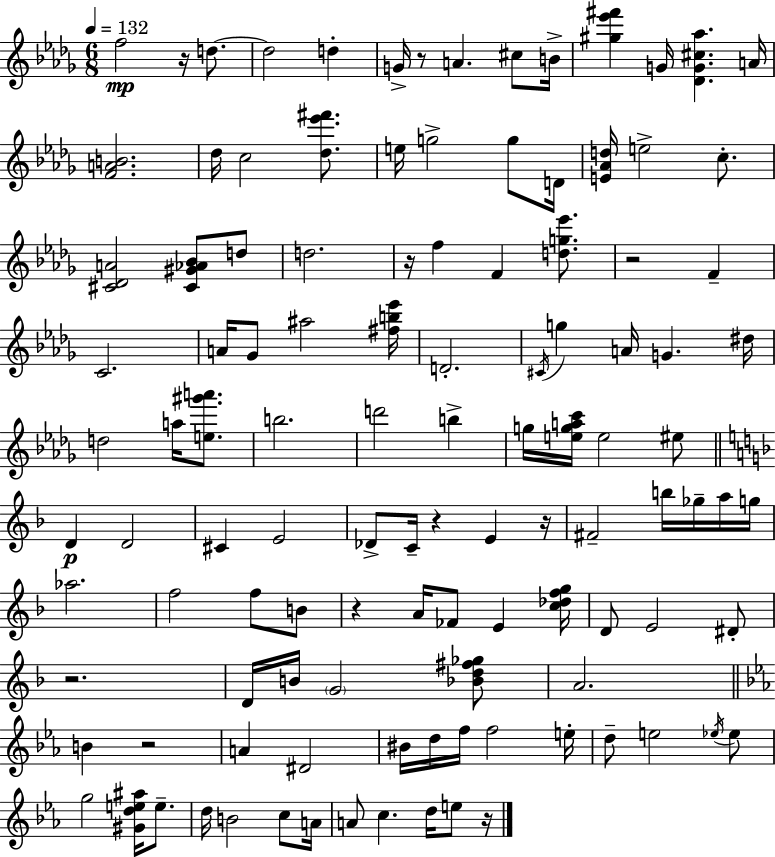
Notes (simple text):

F5/h R/s D5/e. D5/h D5/q G4/s R/e A4/q. C#5/e B4/s [G#5,Eb6,F#6]/q G4/s [Db4,G4,C#5,Ab5]/q. A4/s [F4,A4,B4]/h. Db5/s C5/h [Db5,Eb6,F#6]/e. E5/s G5/h G5/e D4/s [E4,Ab4,D5]/s E5/h C5/e. [C#4,Db4,A4]/h [C#4,G#4,Ab4,Bb4]/e D5/e D5/h. R/s F5/q F4/q [D5,G5,Eb6]/e. R/h F4/q C4/h. A4/s Gb4/e A#5/h [F#5,B5,Eb6]/s D4/h. {C#4/s} G5/q A4/s G4/q. D#5/s D5/h A5/s [E5,G#6,A6]/e. B5/h. D6/h B5/q G5/s [E5,G5,A5,C6]/s E5/h E#5/e D4/q D4/h C#4/q E4/h Db4/e C4/s R/q E4/q R/s F#4/h B5/s Gb5/s A5/s G5/s Ab5/h. F5/h F5/e B4/e R/q A4/s Fb4/e E4/q [C5,Db5,F5,G5]/s D4/e E4/h D#4/e R/h. D4/s B4/s G4/h [Bb4,D5,F#5,Gb5]/e A4/h. B4/q R/h A4/q D#4/h B#4/s D5/s F5/s F5/h E5/s D5/e E5/h {Eb5/s} Eb5/e G5/h [G#4,D5,E5,A#5]/s E5/e. D5/s B4/h C5/e A4/s A4/e C5/q. D5/s E5/e R/s